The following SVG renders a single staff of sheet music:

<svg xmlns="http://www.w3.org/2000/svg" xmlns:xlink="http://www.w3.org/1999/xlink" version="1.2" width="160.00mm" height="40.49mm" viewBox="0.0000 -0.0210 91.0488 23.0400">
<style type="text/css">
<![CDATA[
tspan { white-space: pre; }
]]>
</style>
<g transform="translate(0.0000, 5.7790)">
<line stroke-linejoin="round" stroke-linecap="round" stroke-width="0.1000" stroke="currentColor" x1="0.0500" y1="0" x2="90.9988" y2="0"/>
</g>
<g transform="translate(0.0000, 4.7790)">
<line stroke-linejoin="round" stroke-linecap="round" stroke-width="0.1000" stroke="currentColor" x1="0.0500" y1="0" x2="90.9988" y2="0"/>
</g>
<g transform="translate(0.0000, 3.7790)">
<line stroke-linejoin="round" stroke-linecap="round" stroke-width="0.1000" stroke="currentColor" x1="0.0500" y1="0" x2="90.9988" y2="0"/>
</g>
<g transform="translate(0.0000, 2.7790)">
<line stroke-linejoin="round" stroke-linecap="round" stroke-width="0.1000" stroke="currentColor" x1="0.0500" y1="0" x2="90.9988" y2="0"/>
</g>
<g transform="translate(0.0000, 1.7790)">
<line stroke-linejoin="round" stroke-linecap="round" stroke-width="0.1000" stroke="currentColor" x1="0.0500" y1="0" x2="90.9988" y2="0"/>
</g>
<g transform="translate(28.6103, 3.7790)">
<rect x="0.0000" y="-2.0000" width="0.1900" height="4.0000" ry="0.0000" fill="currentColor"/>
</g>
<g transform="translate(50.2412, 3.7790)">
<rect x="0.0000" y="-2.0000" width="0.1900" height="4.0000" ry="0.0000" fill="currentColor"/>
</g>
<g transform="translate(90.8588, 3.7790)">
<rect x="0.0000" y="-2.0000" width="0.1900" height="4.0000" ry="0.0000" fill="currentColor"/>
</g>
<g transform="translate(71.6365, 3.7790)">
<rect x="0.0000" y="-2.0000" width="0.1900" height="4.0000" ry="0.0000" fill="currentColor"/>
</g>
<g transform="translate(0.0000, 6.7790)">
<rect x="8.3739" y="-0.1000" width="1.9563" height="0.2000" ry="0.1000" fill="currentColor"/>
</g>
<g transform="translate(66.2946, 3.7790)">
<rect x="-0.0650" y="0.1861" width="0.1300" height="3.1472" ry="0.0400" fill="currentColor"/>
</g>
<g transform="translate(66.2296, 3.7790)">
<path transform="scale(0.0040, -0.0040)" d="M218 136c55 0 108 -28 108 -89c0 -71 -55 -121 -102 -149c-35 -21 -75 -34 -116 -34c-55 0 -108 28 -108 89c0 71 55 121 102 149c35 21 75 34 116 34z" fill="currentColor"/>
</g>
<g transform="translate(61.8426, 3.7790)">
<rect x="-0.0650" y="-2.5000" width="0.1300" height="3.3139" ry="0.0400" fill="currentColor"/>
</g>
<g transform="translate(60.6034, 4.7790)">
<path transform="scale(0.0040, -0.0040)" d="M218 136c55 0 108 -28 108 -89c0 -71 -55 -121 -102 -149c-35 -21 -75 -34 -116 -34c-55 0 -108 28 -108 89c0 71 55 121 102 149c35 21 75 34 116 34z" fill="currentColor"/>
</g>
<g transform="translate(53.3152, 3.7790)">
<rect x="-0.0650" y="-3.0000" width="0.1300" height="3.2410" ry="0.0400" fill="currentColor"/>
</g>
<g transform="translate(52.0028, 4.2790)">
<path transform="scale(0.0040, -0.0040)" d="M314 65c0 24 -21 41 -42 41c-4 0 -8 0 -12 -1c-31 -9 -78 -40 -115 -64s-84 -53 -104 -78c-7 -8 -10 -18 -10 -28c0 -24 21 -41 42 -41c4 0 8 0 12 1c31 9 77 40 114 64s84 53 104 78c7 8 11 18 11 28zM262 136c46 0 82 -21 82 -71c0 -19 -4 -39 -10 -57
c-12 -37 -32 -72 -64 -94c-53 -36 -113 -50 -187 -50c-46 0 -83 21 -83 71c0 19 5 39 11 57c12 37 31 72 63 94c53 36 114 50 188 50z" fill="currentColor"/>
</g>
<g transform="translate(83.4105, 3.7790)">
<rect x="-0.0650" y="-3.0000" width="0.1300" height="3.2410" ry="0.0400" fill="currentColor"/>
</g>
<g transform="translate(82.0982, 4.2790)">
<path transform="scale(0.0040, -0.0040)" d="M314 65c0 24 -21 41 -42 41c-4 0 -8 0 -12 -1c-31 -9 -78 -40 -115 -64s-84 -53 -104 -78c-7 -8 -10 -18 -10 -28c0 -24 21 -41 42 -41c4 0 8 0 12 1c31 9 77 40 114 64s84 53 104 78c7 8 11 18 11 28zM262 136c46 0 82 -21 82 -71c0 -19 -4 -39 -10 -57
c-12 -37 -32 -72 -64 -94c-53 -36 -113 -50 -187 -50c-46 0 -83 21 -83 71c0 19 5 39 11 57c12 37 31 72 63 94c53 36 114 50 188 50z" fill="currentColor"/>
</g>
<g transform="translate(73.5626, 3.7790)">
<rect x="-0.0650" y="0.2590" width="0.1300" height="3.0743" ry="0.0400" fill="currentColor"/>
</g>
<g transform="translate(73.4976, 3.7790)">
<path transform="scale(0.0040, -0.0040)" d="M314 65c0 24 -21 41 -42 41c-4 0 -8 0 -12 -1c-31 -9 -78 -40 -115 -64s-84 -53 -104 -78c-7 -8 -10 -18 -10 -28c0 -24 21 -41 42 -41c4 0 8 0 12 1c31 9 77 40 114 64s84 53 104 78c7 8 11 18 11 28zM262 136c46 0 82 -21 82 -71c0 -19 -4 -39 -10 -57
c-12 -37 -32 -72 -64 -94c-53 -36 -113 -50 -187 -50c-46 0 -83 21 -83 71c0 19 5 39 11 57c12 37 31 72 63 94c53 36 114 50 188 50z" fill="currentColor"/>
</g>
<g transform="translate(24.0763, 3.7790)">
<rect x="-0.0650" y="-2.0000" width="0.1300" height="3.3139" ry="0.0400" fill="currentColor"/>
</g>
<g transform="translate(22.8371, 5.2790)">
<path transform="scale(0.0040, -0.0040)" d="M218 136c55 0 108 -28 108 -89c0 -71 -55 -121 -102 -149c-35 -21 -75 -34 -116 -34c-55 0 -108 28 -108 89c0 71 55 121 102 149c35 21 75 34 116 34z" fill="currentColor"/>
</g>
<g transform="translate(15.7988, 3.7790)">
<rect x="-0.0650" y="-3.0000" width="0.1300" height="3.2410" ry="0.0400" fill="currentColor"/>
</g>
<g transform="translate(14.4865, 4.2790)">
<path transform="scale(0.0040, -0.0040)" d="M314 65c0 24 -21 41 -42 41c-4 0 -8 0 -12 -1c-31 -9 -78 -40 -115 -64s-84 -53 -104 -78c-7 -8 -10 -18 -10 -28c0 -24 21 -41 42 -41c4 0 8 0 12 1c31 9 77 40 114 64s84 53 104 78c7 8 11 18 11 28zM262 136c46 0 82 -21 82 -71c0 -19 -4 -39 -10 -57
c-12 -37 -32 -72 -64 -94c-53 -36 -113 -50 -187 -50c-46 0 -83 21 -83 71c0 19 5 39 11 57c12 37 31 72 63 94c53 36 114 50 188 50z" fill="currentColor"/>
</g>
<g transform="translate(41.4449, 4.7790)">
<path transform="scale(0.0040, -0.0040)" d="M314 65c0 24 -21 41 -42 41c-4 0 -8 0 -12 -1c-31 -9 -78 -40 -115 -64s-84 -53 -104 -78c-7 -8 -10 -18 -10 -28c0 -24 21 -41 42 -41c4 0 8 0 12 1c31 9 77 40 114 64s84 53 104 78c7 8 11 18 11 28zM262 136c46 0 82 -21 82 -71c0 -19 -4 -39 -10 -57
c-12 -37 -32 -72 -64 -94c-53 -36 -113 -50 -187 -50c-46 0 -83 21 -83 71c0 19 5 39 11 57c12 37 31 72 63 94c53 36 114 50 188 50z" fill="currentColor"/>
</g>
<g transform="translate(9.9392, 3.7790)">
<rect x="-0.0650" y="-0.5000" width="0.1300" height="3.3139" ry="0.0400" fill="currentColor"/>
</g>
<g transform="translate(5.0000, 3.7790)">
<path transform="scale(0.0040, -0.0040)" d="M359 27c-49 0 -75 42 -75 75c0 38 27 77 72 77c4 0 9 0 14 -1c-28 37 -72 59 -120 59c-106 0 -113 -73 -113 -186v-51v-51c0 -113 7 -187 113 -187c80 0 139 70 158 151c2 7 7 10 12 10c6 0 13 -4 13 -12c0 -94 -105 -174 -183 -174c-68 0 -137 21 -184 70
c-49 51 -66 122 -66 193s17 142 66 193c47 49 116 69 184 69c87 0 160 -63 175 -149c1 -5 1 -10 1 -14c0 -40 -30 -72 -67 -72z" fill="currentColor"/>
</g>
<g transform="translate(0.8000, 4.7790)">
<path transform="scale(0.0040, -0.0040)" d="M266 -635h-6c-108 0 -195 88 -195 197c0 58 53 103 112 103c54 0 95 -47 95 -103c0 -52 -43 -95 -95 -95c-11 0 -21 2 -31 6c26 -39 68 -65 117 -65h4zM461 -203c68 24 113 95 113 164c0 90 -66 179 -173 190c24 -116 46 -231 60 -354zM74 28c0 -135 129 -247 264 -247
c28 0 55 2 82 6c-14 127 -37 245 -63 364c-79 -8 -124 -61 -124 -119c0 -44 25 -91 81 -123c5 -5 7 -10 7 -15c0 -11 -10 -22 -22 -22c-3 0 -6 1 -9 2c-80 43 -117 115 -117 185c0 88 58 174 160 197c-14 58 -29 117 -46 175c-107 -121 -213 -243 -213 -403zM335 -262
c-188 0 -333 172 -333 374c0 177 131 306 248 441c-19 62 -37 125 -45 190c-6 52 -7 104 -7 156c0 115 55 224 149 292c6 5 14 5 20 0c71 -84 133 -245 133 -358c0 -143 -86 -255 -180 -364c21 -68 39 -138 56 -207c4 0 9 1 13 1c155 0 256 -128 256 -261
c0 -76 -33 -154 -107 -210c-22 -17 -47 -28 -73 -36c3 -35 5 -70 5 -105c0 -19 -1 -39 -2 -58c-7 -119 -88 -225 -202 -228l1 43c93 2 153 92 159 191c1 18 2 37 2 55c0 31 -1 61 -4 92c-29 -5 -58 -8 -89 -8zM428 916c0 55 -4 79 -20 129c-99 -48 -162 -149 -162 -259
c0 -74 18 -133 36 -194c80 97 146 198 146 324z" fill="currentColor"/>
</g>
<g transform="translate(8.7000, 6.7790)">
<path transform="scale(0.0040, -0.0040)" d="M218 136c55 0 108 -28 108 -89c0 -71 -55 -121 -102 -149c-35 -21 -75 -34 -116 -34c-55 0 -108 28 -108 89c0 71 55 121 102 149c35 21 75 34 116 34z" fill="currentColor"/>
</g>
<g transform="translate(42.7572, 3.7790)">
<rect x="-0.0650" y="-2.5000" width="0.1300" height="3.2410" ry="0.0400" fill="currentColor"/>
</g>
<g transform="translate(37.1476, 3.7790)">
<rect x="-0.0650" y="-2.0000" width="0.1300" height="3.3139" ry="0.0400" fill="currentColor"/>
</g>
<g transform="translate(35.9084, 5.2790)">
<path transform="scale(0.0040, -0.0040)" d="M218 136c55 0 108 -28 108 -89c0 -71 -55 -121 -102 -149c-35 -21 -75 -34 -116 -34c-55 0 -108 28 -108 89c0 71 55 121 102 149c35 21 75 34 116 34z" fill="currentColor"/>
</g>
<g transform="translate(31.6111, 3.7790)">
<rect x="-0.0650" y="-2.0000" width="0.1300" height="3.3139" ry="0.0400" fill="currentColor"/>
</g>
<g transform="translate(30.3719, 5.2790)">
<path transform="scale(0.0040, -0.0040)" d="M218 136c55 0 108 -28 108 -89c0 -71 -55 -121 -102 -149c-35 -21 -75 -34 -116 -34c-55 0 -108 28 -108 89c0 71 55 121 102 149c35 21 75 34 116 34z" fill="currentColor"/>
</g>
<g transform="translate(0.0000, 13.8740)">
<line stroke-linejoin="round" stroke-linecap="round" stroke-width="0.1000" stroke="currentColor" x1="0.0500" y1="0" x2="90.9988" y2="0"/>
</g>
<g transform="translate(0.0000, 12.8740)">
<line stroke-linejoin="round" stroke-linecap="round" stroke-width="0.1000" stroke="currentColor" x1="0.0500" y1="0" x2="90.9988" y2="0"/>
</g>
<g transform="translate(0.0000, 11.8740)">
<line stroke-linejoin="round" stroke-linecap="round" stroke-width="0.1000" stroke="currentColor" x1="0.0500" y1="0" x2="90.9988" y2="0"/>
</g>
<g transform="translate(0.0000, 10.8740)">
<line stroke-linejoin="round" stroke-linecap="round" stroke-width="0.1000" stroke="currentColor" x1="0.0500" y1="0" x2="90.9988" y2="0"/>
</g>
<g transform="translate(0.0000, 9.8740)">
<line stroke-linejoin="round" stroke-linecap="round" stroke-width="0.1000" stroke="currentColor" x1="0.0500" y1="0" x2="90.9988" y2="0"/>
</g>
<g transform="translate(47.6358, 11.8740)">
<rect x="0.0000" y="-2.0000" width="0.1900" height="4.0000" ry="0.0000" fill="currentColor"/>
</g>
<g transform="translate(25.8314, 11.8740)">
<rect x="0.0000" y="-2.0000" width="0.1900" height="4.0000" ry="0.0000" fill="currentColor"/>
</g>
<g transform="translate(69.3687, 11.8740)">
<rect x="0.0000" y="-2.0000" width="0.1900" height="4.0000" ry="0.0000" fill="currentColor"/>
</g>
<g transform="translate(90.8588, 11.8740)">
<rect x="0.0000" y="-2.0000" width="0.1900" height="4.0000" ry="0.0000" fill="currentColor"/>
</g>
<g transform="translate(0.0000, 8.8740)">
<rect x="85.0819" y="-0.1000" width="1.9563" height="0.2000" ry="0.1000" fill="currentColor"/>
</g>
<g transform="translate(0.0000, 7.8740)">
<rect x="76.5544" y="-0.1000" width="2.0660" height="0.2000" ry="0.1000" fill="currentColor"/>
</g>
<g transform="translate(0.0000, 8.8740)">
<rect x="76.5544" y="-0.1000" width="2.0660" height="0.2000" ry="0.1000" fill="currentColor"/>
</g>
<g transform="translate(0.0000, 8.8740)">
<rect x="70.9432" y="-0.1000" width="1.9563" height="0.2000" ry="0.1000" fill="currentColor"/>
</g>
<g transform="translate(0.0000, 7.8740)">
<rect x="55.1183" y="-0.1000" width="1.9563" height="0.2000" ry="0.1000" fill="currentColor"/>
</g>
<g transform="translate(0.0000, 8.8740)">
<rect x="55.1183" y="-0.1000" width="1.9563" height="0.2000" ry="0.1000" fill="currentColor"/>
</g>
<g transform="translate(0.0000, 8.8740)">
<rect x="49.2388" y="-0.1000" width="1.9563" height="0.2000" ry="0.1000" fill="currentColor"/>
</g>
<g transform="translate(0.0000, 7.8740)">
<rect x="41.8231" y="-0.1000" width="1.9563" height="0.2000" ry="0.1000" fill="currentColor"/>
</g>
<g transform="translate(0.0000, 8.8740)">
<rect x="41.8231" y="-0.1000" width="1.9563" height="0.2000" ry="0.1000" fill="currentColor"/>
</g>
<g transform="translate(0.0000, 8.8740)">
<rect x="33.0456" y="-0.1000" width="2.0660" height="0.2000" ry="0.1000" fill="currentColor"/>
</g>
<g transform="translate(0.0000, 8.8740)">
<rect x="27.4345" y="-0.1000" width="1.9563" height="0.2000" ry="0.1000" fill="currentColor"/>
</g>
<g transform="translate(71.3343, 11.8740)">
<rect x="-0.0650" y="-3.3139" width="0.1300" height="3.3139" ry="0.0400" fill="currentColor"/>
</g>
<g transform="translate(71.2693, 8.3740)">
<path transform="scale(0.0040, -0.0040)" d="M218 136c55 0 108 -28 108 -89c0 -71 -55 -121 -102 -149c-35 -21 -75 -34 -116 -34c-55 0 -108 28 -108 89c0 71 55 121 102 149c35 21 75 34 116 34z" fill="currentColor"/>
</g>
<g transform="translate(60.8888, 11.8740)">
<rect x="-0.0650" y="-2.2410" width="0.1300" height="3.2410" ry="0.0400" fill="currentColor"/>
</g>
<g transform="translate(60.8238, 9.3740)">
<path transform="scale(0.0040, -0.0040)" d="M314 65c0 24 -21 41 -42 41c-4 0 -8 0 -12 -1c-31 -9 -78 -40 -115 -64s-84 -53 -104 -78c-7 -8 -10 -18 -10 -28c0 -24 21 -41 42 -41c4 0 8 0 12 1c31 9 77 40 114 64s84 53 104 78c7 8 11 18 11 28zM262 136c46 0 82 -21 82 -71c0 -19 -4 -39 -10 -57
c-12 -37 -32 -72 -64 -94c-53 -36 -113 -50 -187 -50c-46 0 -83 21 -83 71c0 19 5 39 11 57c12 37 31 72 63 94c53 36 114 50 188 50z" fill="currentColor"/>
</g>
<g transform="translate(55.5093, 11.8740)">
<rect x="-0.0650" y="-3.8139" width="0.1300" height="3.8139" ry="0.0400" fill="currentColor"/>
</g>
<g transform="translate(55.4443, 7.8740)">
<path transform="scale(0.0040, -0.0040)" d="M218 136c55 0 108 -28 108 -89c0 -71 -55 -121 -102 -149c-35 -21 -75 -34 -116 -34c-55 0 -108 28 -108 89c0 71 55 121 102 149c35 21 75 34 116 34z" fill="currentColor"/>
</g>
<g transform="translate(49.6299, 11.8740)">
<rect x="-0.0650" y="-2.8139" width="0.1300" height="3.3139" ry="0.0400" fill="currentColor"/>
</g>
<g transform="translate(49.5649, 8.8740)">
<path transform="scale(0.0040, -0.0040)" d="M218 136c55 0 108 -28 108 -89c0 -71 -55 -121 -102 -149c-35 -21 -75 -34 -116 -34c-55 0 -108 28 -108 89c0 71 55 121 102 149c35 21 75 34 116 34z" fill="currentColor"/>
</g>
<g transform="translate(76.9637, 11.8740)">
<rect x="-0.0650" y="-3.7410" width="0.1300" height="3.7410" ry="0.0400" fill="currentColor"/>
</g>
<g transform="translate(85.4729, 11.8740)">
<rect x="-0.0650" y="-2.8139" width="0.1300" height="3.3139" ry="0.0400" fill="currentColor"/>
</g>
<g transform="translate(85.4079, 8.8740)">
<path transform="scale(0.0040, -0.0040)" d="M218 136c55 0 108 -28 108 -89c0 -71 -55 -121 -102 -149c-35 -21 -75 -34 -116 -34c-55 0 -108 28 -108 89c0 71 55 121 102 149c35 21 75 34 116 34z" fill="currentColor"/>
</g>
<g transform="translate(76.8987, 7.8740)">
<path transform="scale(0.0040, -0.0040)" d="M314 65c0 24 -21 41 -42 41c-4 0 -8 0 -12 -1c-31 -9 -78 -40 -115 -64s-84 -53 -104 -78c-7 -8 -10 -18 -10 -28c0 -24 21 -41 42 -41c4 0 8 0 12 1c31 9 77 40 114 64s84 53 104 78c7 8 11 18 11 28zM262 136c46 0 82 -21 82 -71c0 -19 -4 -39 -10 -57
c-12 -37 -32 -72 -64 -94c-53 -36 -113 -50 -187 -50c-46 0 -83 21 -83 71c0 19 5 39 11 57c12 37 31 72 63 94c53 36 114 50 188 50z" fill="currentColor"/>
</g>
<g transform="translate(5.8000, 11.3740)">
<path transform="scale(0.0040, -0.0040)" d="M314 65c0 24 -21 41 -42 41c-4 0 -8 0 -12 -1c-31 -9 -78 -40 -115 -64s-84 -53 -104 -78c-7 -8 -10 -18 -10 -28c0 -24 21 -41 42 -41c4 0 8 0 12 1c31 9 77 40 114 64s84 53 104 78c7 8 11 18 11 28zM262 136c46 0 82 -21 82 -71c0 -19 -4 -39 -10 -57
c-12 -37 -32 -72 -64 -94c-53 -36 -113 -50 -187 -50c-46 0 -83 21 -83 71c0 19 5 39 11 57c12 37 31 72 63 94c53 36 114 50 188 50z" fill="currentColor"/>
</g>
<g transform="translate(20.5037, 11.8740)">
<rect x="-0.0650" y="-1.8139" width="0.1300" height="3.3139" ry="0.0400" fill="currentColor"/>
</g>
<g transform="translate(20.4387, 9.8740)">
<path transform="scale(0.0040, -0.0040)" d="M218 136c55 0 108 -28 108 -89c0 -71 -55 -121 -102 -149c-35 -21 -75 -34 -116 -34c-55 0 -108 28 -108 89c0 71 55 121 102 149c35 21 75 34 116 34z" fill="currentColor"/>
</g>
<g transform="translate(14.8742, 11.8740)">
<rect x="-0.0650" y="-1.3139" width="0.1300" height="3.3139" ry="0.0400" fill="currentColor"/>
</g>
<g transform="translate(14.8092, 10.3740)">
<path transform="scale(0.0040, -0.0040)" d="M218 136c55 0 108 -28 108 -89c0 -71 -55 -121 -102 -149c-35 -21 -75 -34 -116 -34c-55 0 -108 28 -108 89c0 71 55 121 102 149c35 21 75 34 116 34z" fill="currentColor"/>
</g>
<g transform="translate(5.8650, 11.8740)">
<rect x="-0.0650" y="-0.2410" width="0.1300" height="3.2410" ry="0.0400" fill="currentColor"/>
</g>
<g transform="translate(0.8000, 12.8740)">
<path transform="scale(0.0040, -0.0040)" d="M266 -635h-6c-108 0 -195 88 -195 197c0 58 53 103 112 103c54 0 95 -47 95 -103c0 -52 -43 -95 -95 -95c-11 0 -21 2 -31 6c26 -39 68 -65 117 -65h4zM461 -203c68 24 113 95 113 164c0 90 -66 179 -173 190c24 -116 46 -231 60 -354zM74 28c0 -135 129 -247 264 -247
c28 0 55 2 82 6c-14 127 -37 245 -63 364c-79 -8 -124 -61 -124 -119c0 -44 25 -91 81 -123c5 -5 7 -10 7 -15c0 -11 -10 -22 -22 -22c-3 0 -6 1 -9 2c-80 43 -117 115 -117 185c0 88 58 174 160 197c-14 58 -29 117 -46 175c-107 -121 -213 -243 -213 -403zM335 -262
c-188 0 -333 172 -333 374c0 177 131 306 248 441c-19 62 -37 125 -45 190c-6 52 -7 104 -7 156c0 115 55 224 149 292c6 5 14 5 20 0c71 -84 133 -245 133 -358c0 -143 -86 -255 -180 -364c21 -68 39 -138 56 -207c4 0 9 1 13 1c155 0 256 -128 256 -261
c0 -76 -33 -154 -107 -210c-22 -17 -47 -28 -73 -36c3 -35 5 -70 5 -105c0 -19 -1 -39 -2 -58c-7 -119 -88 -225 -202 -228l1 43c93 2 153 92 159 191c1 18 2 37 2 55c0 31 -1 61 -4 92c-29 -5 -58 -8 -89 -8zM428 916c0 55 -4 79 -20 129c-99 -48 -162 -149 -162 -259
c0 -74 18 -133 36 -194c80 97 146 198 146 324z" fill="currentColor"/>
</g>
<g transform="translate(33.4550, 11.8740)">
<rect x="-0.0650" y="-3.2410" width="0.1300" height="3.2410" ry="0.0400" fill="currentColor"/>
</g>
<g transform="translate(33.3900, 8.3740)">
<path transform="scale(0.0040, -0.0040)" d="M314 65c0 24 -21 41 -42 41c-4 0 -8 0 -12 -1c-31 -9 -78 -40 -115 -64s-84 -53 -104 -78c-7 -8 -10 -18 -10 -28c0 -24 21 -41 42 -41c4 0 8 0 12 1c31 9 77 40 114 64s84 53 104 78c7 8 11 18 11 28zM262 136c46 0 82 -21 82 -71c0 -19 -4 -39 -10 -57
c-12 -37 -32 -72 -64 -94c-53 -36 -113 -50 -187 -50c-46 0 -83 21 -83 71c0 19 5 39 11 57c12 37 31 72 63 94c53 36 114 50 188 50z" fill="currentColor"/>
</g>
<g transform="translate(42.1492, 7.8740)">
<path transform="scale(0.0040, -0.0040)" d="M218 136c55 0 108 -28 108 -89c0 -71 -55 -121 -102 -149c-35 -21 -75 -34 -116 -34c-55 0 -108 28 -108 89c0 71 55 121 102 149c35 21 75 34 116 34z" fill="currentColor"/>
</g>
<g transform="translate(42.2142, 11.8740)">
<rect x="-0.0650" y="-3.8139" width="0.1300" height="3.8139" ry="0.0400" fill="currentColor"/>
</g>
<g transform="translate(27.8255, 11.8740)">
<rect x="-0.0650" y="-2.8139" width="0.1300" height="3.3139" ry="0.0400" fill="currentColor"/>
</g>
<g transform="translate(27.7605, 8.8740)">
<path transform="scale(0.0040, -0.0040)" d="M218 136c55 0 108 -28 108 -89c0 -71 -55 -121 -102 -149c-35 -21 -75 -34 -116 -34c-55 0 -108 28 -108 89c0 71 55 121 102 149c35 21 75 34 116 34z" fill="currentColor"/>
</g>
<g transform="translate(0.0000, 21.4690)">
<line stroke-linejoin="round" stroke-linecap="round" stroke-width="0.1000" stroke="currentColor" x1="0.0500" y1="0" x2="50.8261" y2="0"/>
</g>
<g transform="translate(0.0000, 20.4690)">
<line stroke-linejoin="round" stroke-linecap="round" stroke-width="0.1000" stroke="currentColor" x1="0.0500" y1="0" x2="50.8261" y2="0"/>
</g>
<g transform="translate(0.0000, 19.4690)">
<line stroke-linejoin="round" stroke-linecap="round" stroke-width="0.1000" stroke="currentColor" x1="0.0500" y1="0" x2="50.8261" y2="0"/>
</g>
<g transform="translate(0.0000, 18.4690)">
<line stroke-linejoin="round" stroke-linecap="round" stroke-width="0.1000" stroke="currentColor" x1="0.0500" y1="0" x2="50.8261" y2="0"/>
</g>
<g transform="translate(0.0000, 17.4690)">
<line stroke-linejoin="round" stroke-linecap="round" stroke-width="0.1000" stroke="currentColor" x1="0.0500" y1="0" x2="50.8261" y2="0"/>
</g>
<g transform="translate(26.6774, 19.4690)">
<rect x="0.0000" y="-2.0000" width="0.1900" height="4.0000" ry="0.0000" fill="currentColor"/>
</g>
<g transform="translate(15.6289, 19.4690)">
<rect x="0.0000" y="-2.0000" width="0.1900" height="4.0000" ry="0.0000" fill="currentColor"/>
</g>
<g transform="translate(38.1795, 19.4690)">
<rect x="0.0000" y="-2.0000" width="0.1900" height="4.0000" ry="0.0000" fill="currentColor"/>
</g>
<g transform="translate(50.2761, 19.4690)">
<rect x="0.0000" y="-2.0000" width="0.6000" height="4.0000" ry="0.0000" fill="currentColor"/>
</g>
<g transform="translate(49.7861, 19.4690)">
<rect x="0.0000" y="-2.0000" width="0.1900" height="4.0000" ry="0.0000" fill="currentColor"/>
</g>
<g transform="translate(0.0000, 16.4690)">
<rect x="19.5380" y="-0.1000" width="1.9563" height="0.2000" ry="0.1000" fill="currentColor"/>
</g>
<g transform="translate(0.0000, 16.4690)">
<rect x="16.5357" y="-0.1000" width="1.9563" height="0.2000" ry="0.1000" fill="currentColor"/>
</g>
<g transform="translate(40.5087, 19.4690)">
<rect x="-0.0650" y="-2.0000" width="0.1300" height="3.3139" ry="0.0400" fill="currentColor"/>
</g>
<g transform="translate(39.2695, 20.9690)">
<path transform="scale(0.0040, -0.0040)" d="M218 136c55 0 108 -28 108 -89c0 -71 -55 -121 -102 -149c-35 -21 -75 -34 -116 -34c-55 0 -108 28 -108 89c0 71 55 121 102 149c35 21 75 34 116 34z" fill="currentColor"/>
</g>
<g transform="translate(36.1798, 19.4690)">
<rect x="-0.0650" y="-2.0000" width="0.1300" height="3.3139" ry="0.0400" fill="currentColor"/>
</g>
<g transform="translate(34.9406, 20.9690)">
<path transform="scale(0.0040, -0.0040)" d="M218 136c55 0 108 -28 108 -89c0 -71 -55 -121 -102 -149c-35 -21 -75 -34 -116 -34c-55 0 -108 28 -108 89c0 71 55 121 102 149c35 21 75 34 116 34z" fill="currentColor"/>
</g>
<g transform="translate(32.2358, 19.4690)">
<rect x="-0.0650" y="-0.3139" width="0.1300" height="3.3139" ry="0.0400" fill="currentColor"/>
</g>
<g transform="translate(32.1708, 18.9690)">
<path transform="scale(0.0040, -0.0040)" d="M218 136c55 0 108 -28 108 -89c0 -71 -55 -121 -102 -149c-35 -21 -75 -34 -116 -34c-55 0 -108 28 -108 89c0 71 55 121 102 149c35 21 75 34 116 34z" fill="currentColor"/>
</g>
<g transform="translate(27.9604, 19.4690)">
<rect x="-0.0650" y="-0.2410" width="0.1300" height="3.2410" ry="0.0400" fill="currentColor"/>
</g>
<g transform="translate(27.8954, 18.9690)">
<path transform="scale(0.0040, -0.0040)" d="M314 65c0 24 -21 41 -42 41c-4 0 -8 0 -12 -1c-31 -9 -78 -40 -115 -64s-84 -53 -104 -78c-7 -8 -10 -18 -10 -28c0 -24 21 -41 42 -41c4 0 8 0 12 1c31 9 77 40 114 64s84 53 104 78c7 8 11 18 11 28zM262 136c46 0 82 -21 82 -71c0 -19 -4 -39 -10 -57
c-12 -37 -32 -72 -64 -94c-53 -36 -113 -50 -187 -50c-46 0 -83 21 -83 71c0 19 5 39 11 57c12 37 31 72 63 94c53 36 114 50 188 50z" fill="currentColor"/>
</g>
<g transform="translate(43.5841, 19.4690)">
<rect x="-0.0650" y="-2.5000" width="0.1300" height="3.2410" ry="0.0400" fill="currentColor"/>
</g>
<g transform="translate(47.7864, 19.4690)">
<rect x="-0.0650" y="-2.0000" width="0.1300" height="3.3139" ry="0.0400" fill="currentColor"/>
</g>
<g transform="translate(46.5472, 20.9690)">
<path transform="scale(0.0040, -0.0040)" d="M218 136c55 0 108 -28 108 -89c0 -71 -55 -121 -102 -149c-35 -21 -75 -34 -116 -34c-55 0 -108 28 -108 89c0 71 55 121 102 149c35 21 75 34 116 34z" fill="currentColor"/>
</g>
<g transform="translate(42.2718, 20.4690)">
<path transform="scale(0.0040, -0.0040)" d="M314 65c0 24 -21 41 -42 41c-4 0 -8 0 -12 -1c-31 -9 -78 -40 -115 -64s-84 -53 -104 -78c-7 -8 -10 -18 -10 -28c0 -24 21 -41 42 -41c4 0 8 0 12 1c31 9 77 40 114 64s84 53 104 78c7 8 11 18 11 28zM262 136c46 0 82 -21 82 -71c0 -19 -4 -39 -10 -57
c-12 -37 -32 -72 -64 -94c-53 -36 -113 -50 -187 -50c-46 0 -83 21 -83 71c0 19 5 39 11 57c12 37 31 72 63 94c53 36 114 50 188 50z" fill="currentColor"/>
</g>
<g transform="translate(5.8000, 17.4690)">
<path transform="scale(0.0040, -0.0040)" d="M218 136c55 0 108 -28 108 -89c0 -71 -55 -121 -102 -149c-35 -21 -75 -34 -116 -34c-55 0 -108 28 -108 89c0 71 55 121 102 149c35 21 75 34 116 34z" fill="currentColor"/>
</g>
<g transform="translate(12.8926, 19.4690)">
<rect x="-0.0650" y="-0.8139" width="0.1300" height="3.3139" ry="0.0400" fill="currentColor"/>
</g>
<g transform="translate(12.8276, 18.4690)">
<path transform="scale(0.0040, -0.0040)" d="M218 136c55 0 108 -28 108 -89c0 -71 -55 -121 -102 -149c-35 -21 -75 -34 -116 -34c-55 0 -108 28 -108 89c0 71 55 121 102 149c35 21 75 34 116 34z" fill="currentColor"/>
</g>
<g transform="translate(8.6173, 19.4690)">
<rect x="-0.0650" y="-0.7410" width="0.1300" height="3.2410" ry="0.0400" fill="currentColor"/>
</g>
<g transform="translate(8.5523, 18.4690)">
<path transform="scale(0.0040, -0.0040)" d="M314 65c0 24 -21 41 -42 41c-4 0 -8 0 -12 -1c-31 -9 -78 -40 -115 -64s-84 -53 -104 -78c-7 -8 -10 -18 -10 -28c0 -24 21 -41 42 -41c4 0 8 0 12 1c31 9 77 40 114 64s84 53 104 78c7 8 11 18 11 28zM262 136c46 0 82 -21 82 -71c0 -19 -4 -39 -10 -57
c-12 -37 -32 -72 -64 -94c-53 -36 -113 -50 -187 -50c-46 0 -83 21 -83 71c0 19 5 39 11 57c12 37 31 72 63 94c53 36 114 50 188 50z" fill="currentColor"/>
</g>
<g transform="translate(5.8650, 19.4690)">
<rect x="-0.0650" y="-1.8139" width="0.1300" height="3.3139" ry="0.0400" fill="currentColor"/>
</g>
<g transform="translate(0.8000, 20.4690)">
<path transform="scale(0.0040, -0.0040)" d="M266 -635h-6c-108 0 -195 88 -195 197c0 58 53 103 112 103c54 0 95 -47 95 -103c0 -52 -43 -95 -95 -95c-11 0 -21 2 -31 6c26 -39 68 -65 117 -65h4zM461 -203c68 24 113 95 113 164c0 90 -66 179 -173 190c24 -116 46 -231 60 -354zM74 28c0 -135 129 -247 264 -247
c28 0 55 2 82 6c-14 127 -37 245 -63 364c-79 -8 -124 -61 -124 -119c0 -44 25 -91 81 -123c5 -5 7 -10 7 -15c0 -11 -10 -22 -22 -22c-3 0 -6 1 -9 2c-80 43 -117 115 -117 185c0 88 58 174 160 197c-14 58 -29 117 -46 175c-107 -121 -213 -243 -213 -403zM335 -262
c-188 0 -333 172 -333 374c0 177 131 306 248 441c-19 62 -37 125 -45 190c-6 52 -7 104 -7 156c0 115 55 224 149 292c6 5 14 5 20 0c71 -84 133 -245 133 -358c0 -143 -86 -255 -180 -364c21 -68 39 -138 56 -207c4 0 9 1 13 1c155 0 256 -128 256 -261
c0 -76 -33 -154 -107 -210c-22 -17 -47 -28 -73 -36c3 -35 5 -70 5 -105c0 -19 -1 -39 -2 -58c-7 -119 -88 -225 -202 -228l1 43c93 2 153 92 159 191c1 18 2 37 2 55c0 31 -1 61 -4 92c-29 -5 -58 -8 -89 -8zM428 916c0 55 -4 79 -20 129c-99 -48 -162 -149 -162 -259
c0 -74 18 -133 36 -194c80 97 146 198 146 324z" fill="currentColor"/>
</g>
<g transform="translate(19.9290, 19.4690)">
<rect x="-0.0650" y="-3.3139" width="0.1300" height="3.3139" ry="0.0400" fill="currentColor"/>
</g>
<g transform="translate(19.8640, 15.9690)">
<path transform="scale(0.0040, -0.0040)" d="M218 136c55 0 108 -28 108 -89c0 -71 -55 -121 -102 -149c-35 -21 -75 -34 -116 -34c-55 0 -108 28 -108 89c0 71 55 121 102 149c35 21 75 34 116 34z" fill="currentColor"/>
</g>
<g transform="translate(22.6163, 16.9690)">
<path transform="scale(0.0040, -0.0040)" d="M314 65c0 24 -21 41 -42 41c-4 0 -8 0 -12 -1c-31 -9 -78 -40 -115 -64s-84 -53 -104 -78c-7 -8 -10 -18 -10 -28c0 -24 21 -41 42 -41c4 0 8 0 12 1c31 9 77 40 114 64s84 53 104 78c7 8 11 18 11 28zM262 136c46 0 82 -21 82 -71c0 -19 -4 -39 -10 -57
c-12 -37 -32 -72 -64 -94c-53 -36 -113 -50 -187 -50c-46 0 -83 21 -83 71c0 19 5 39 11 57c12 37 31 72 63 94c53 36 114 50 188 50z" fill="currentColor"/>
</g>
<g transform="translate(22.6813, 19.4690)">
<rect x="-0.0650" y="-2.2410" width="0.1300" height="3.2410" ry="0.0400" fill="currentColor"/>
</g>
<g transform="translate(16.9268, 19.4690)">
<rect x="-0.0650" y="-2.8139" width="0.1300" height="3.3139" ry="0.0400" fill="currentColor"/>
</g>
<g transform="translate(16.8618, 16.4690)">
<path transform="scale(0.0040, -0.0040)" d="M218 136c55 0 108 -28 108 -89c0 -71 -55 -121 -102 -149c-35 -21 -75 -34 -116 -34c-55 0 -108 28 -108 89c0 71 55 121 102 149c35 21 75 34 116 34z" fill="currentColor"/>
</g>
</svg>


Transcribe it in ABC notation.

X:1
T:
M:C
L:1/8
K:C
C2 A4 F2 | F2 F2 G4 | A4 G2 B2 | B4 A4 |
c4 e2 f2 | a2 b4 c'2 | a2 c'2 g4 | b2 c'4 a2 |
f2 d4 d2 | a2 b2 g4 | c4 c2 F2 | F2 G4 F2 |]